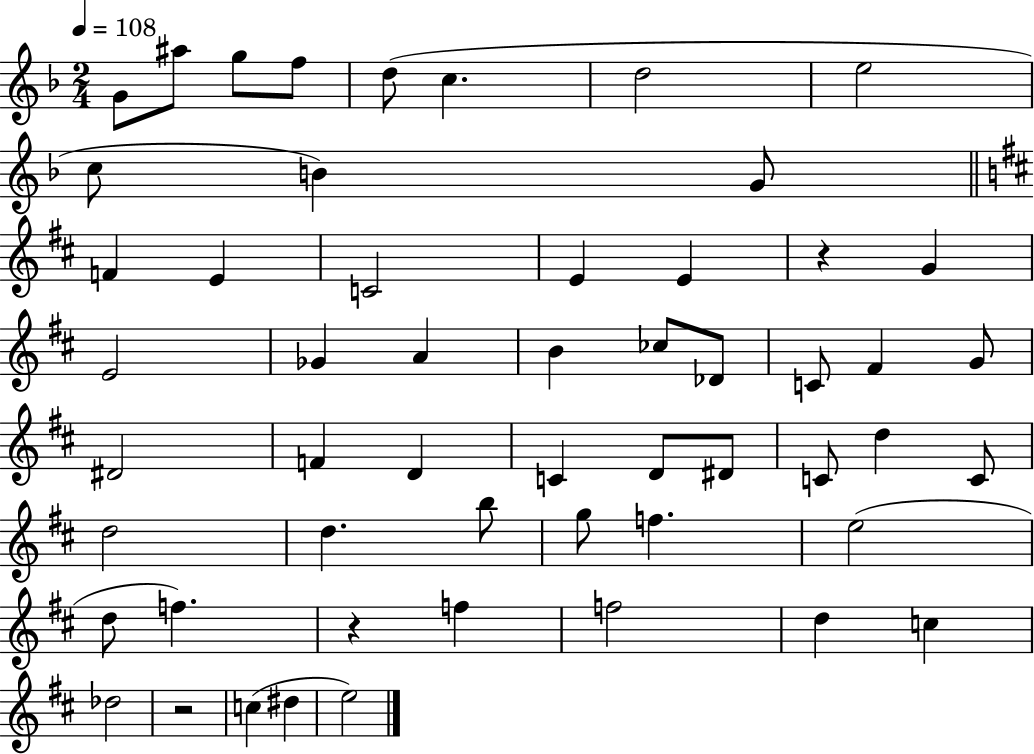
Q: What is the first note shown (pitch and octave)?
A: G4